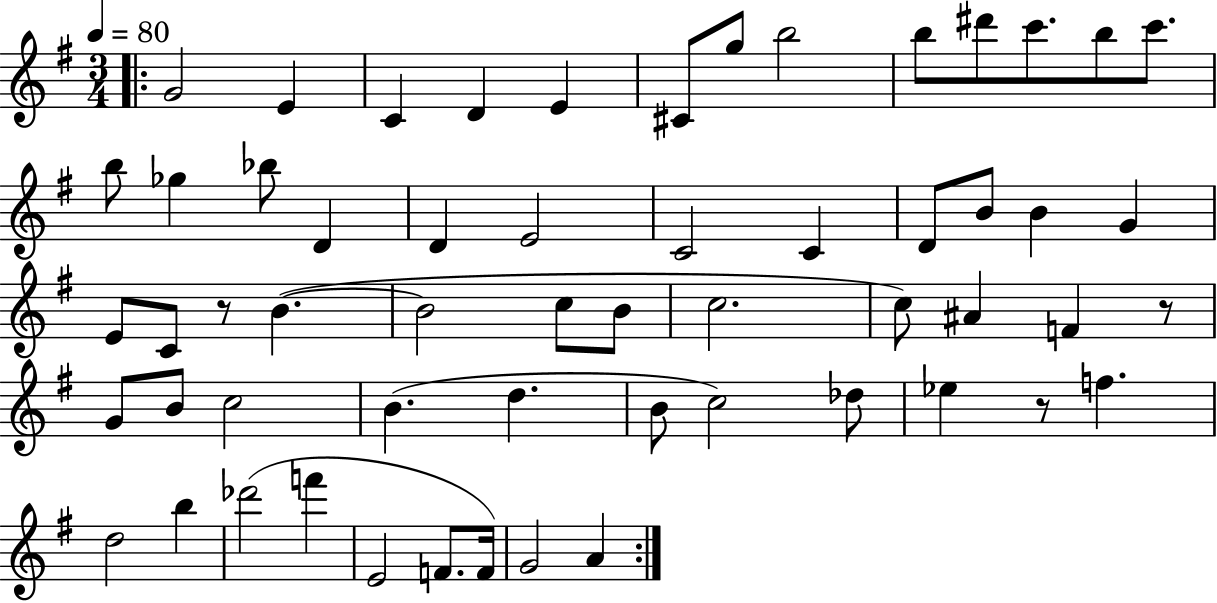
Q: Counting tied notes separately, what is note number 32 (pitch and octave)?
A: C5